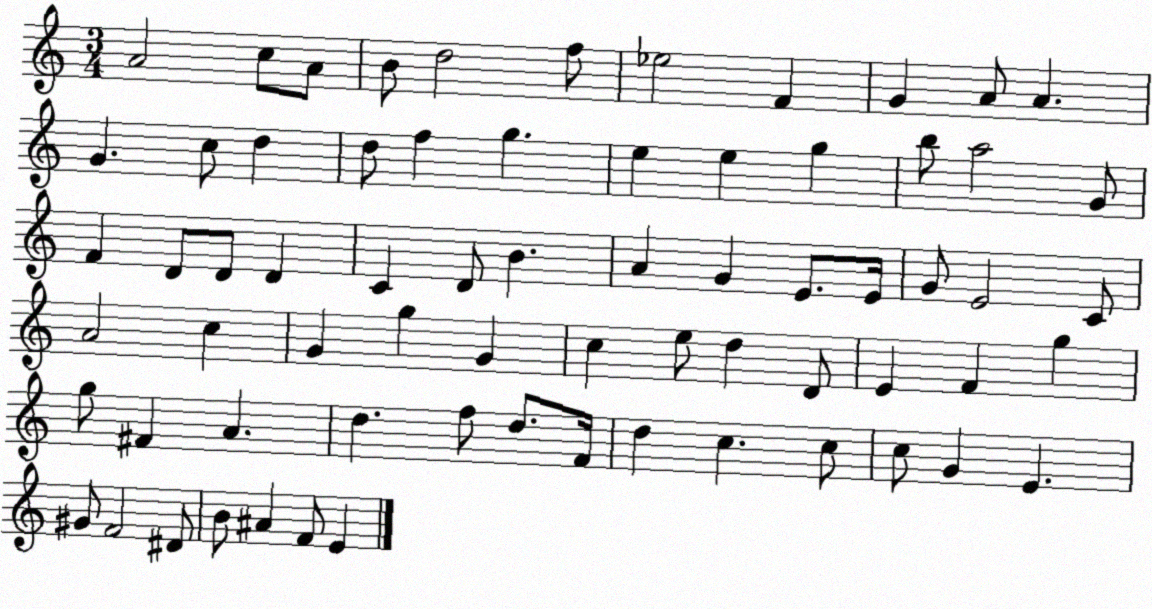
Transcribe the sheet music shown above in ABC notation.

X:1
T:
M:3/4
L:1/8
K:C
A4 c A | B d4 f | _e4 F2 | G2 A A3 |
G3 c d2 | d f2 g3 | e2 e2 g2 | b a4 G |
F2 D D D2 | C2 D B3 | A2 G2 E3/2 E/2 | G E4 C |
A4 c2 | G2 g2 G2 | c2 e d2 D | E2 F2 g2 |
g ^F2 A3 | d3 f d3/2 F/2 | d2 c3 c | c G2 E3 |
^G F4 ^D | B ^A2 F E2 |]